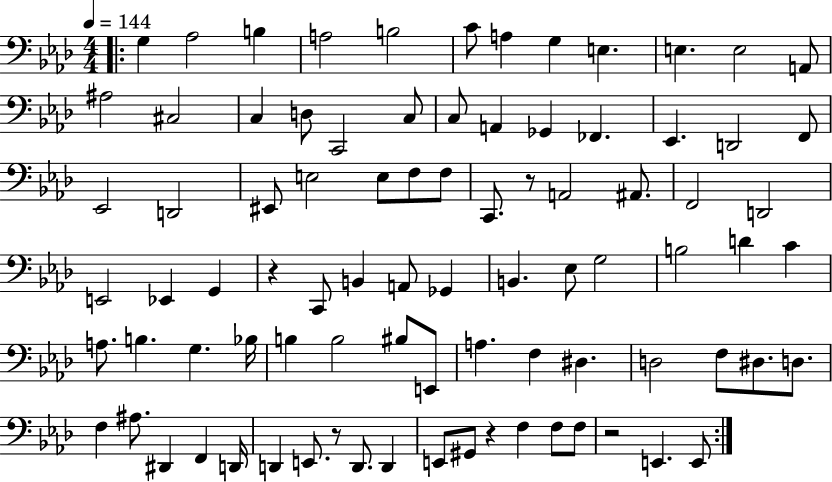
{
  \clef bass
  \numericTimeSignature
  \time 4/4
  \key aes \major
  \tempo 4 = 144
  \repeat volta 2 { \bar ".|:" g4 aes2 b4 | a2 b2 | c'8 a4 g4 e4. | e4. e2 a,8 | \break ais2 cis2 | c4 d8 c,2 c8 | c8 a,4 ges,4 fes,4. | ees,4. d,2 f,8 | \break ees,2 d,2 | eis,8 e2 e8 f8 f8 | c,8. r8 a,2 ais,8. | f,2 d,2 | \break e,2 ees,4 g,4 | r4 c,8 b,4 a,8 ges,4 | b,4. ees8 g2 | b2 d'4 c'4 | \break a8. b4. g4. bes16 | b4 b2 bis8 e,8 | a4. f4 dis4. | d2 f8 dis8. d8. | \break f4 ais8. dis,4 f,4 d,16 | d,4 e,8. r8 d,8. d,4 | e,8 gis,8 r4 f4 f8 f8 | r2 e,4. e,8 | \break }
}